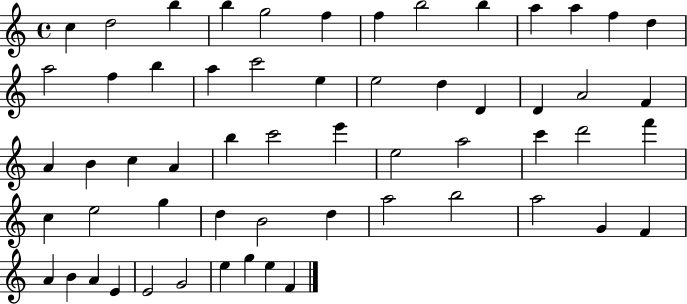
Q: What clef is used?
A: treble